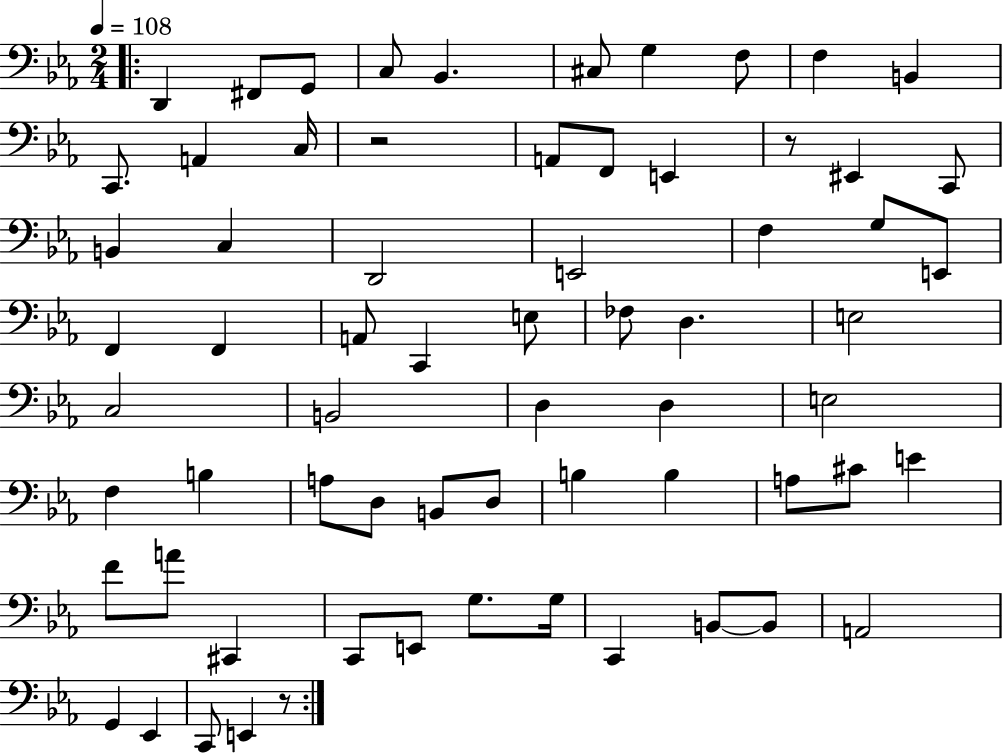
{
  \clef bass
  \numericTimeSignature
  \time 2/4
  \key ees \major
  \tempo 4 = 108
  \repeat volta 2 { \bar ".|:" d,4 fis,8 g,8 | c8 bes,4. | cis8 g4 f8 | f4 b,4 | \break c,8. a,4 c16 | r2 | a,8 f,8 e,4 | r8 eis,4 c,8 | \break b,4 c4 | d,2 | e,2 | f4 g8 e,8 | \break f,4 f,4 | a,8 c,4 e8 | fes8 d4. | e2 | \break c2 | b,2 | d4 d4 | e2 | \break f4 b4 | a8 d8 b,8 d8 | b4 b4 | a8 cis'8 e'4 | \break f'8 a'8 cis,4 | c,8 e,8 g8. g16 | c,4 b,8~ b,8 | a,2 | \break g,4 ees,4 | c,8 e,4 r8 | }
}